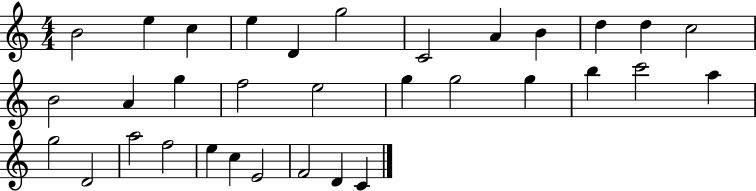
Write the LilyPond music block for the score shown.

{
  \clef treble
  \numericTimeSignature
  \time 4/4
  \key c \major
  b'2 e''4 c''4 | e''4 d'4 g''2 | c'2 a'4 b'4 | d''4 d''4 c''2 | \break b'2 a'4 g''4 | f''2 e''2 | g''4 g''2 g''4 | b''4 c'''2 a''4 | \break g''2 d'2 | a''2 f''2 | e''4 c''4 e'2 | f'2 d'4 c'4 | \break \bar "|."
}